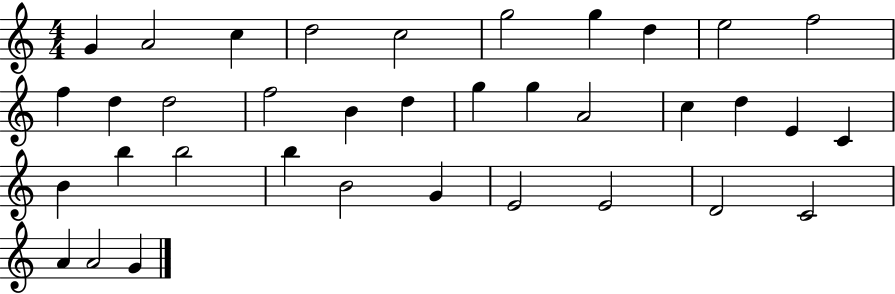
G4/q A4/h C5/q D5/h C5/h G5/h G5/q D5/q E5/h F5/h F5/q D5/q D5/h F5/h B4/q D5/q G5/q G5/q A4/h C5/q D5/q E4/q C4/q B4/q B5/q B5/h B5/q B4/h G4/q E4/h E4/h D4/h C4/h A4/q A4/h G4/q